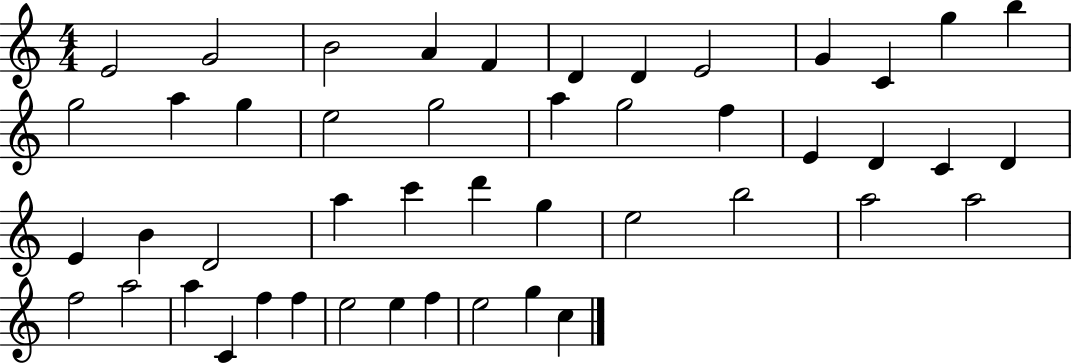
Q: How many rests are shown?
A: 0